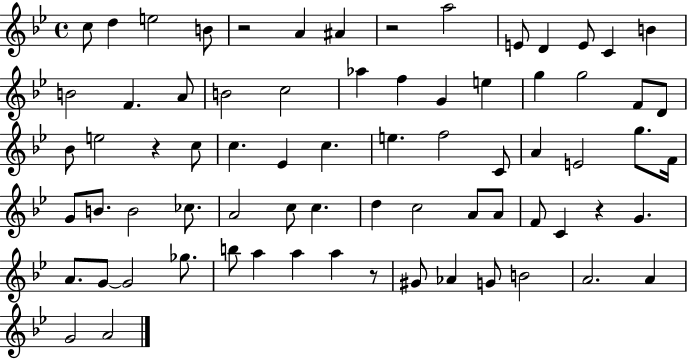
X:1
T:
M:C
L:1/8
K:Bb
c d2 =e4 =B | z4 A2 ^A2 | z4 a4 | =E D2 =E C2 =B2 |
=B4 F3 A | =B4 c4 | _a2 f2 G2 =e2 | g2 g4 F D |
B =e4 z2 c | c3 E2 c3 | =e3 f4 C | A2 =E4 g3/2 F/2 |
G =B3/2 =B4 _c3/2 | A4 c c3 | d2 c4 A A | F C2 z2 G3 |
A3/2 G- G4 _g3/2 | =b a2 a2 a2 z | ^G _A2 =G =B4 | A6 A2 |
G4 A4 |]